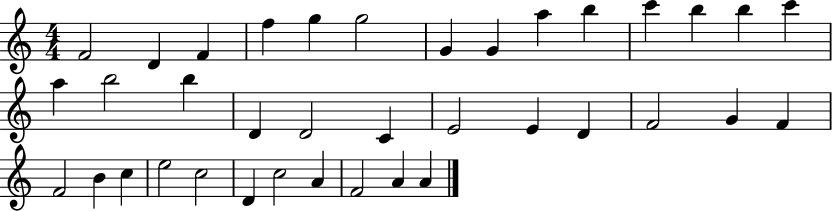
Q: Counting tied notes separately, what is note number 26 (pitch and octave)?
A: F4